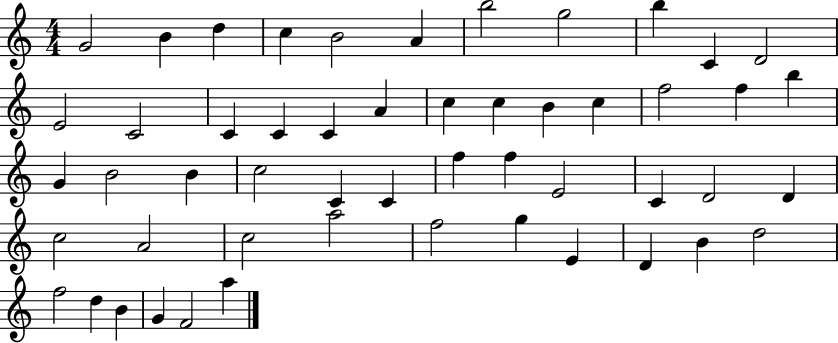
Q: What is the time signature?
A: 4/4